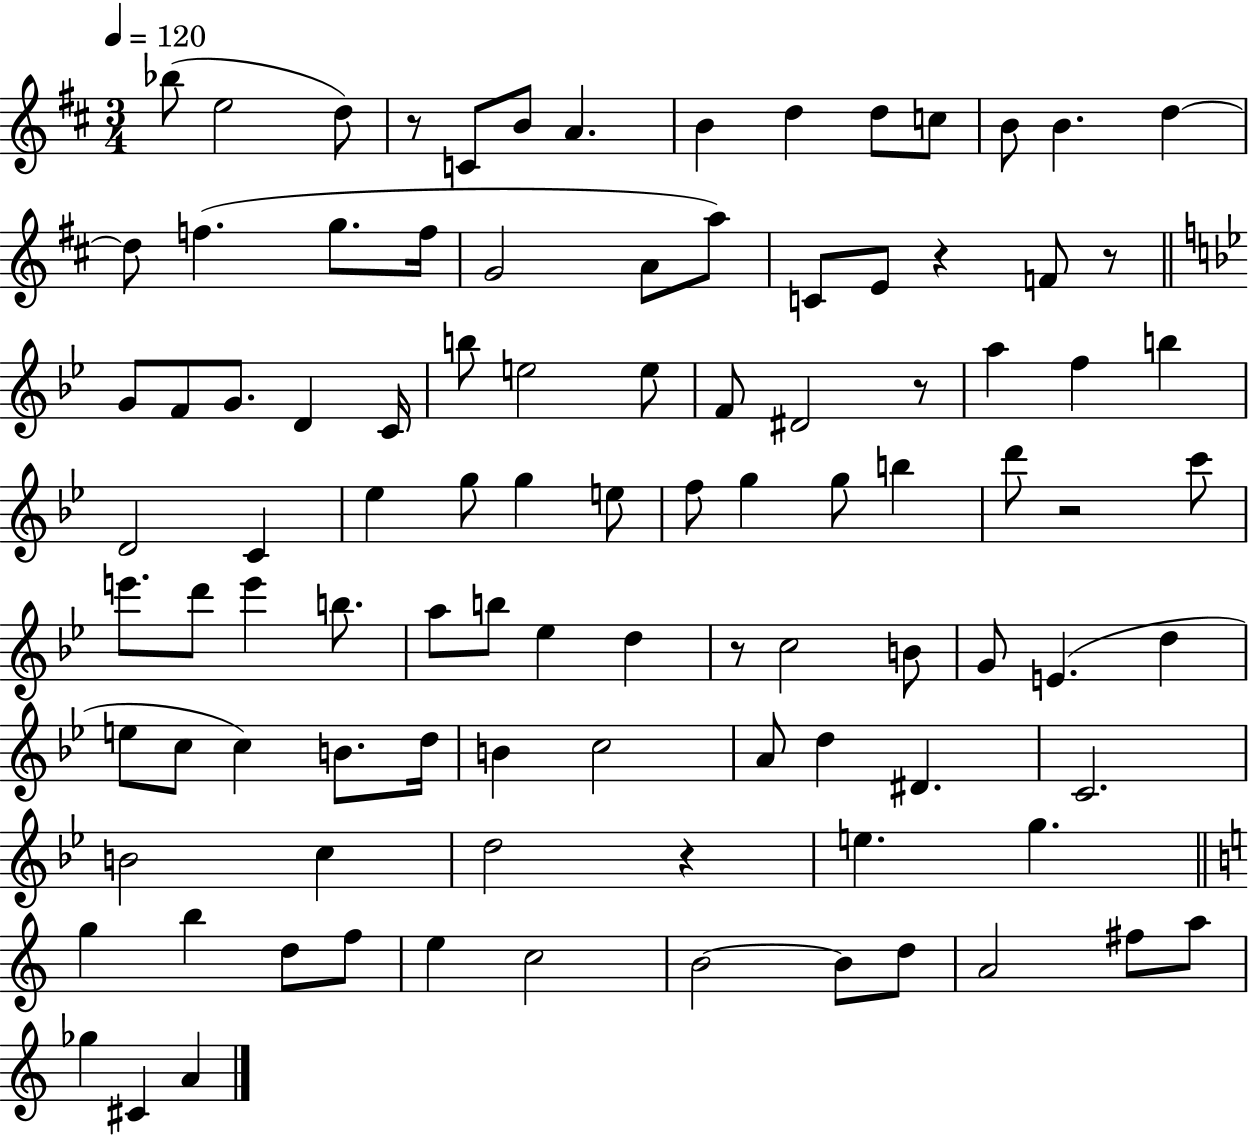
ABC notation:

X:1
T:
M:3/4
L:1/8
Q:1/4=120
K:D
(_b e4 d) | z =C B A3 | B2 d2 d =c | B B3 d2- |
d (=f3 g3/2 =f/2 | G4 A a) | =C E z2 =F z ||
K:Bb
G F G3/2 D2 C/2 | =b =e4 =e | F ^D4 z | a2 f2 =b2 |
D4 C2 | e2 g g2 =e | f g2 g =b2 | d' z4 c' |
=e'3/2 d' =e'2 =b3/2 | a =b e2 d2 | z c4 =B | G (=E3 d2 |
=e c c2) =B3/2 d/2 | =B2 c4 | A d2 ^D3 | C6 |
=B4 c2 | d4 z2 | =e3 g3 ||
K:Am
g2 b2 d f | e2 c4 | B4- B d | A4 ^f a |
_g2 ^C2 A2 |]